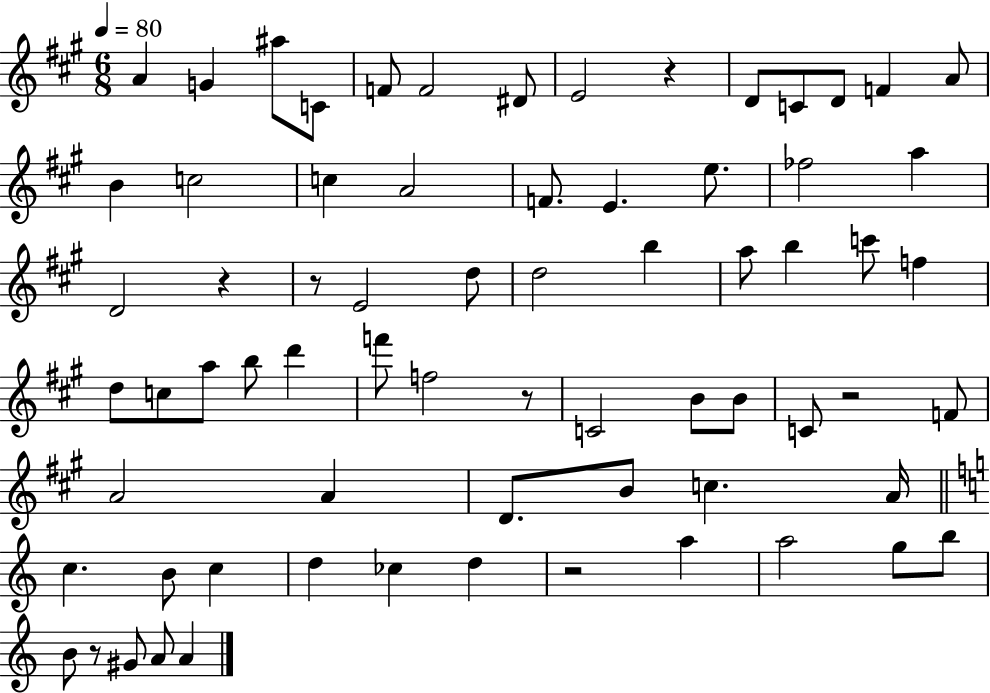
A4/q G4/q A#5/e C4/e F4/e F4/h D#4/e E4/h R/q D4/e C4/e D4/e F4/q A4/e B4/q C5/h C5/q A4/h F4/e. E4/q. E5/e. Fb5/h A5/q D4/h R/q R/e E4/h D5/e D5/h B5/q A5/e B5/q C6/e F5/q D5/e C5/e A5/e B5/e D6/q F6/e F5/h R/e C4/h B4/e B4/e C4/e R/h F4/e A4/h A4/q D4/e. B4/e C5/q. A4/s C5/q. B4/e C5/q D5/q Cb5/q D5/q R/h A5/q A5/h G5/e B5/e B4/e R/e G#4/e A4/e A4/q